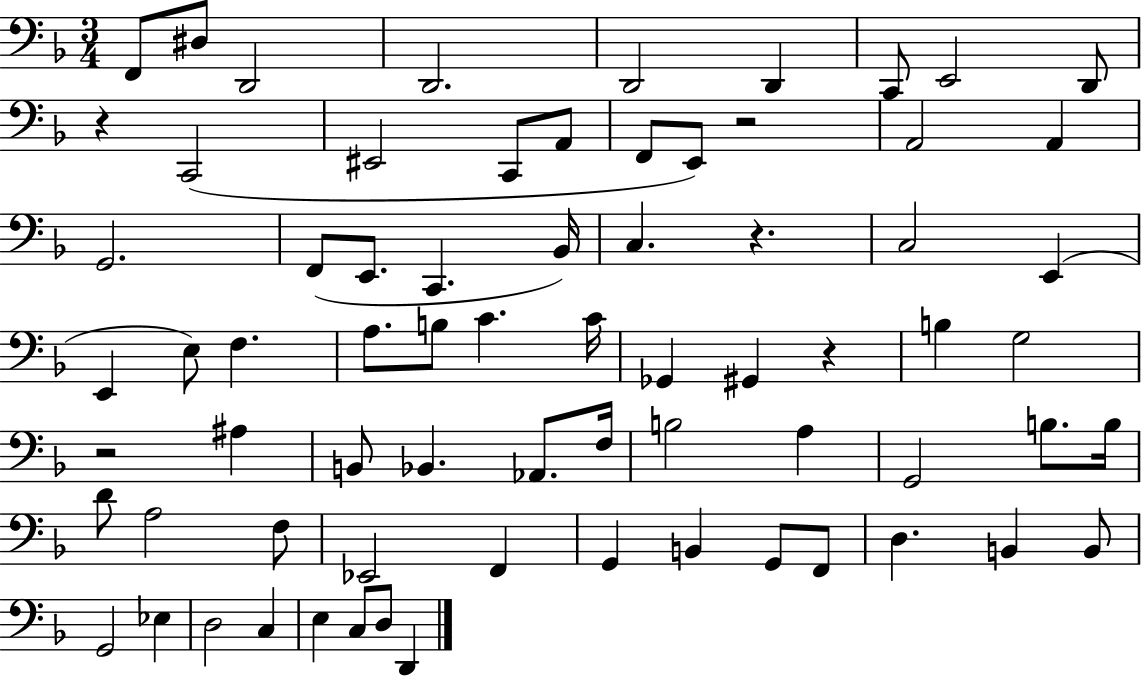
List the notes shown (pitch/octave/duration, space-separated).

F2/e D#3/e D2/h D2/h. D2/h D2/q C2/e E2/h D2/e R/q C2/h E#2/h C2/e A2/e F2/e E2/e R/h A2/h A2/q G2/h. F2/e E2/e. C2/q. Bb2/s C3/q. R/q. C3/h E2/q E2/q E3/e F3/q. A3/e. B3/e C4/q. C4/s Gb2/q G#2/q R/q B3/q G3/h R/h A#3/q B2/e Bb2/q. Ab2/e. F3/s B3/h A3/q G2/h B3/e. B3/s D4/e A3/h F3/e Eb2/h F2/q G2/q B2/q G2/e F2/e D3/q. B2/q B2/e G2/h Eb3/q D3/h C3/q E3/q C3/e D3/e D2/q